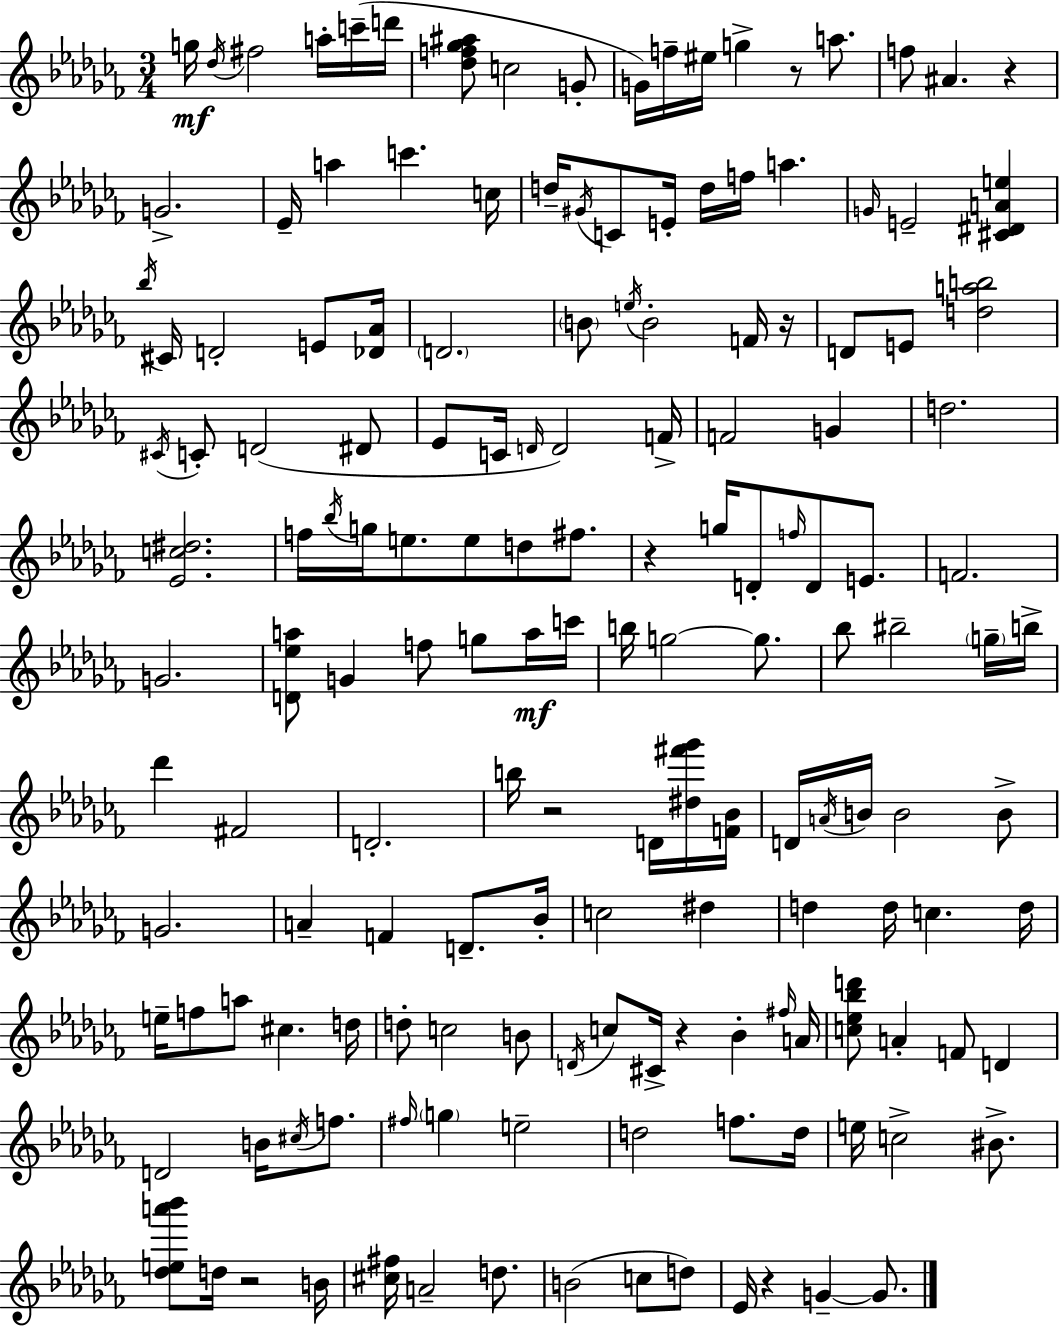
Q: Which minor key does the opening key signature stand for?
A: Ab minor